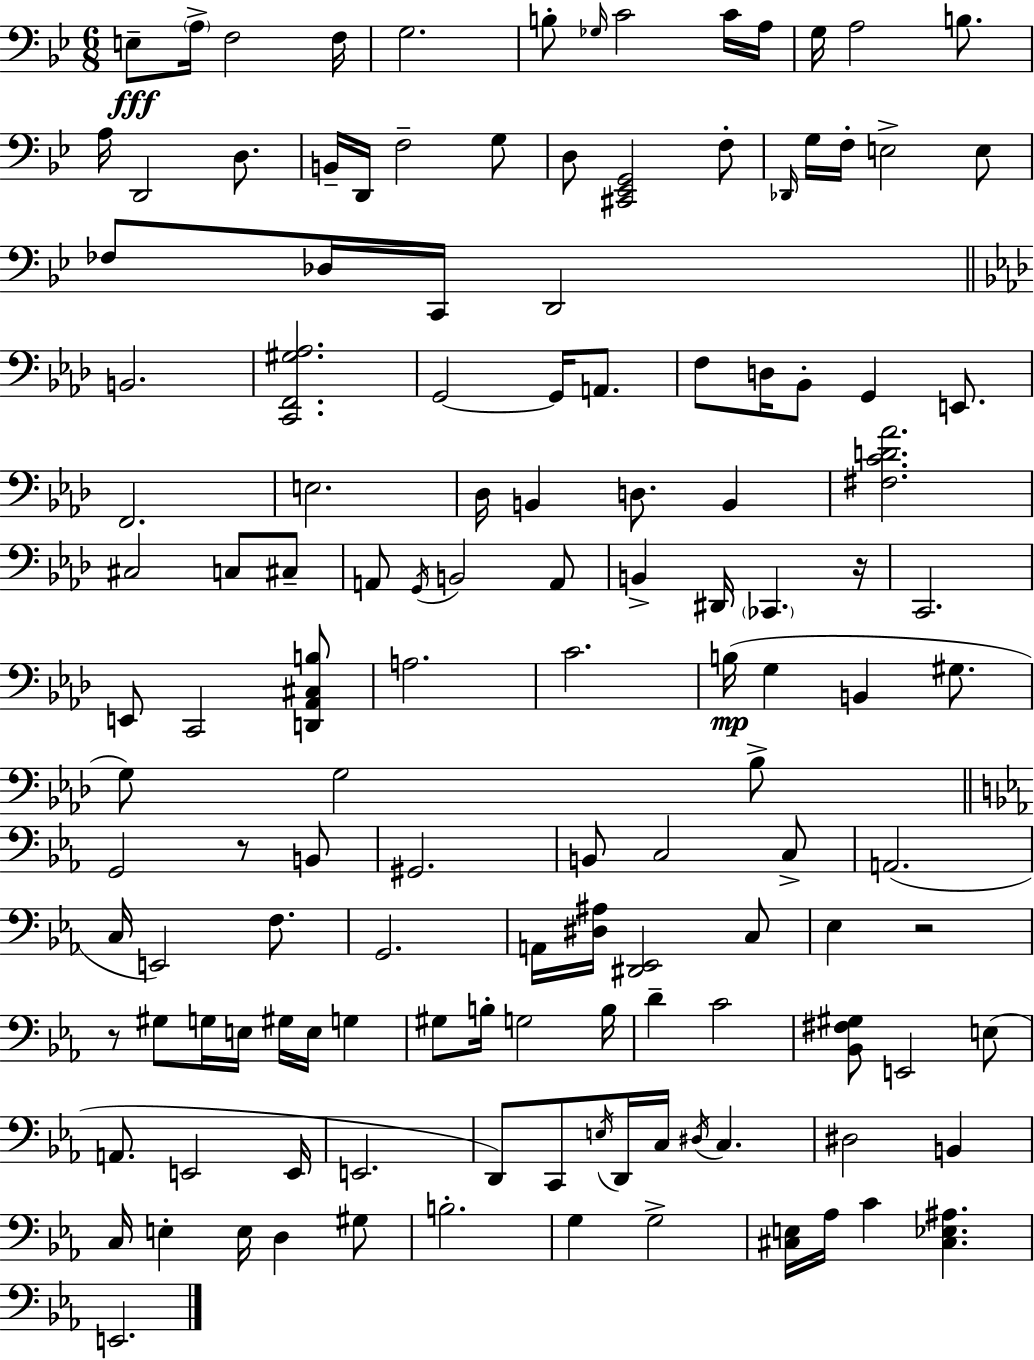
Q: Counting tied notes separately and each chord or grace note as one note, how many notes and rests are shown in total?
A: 133